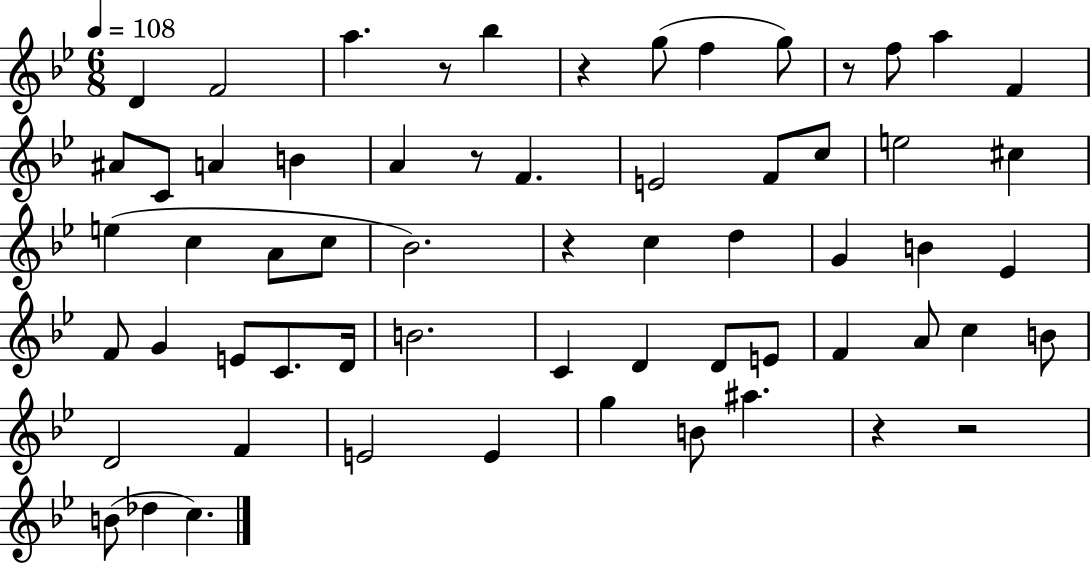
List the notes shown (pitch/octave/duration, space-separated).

D4/q F4/h A5/q. R/e Bb5/q R/q G5/e F5/q G5/e R/e F5/e A5/q F4/q A#4/e C4/e A4/q B4/q A4/q R/e F4/q. E4/h F4/e C5/e E5/h C#5/q E5/q C5/q A4/e C5/e Bb4/h. R/q C5/q D5/q G4/q B4/q Eb4/q F4/e G4/q E4/e C4/e. D4/s B4/h. C4/q D4/q D4/e E4/e F4/q A4/e C5/q B4/e D4/h F4/q E4/h E4/q G5/q B4/e A#5/q. R/q R/h B4/e Db5/q C5/q.